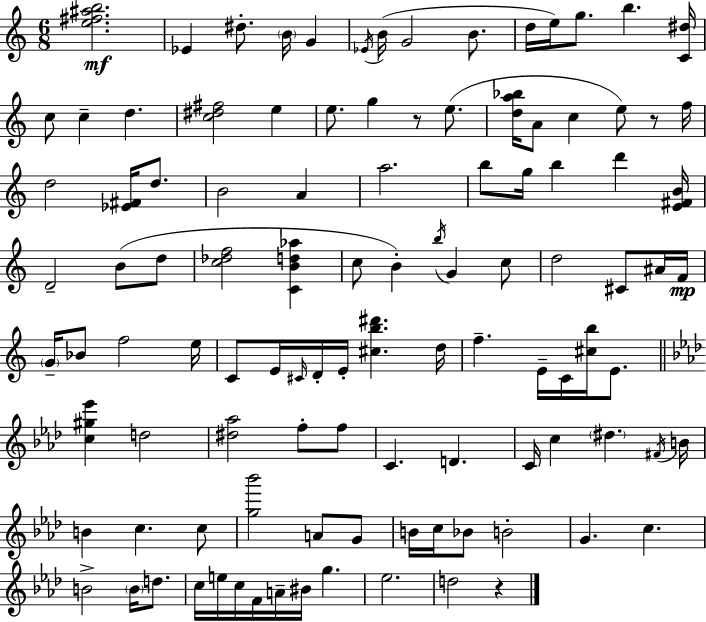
X:1
T:
M:6/8
L:1/8
K:Am
!mf![e^f^ab]6 | _E2 .^d3/2 B/2 G2 | {/_E/2} (B/2 G4 B3/2 | d/2 e/2) g3/2 b3 [C^d]/2 |
c !tenuto!c2 d3 | [c^d^f]4 e2 | e3/2 g2 z (e3/2 | [da_b]/2 A c2 e) z f/2 |
d4 [_E^F]/2 d3/2 | B4 A2 | a6 | b g/2 b2 d'2 [E^FB]/2 |
!tenuto!D4 (B d | [c_df]4 [CB=d_a]2 | c .B2) {/b/2} G2 c | d4 ^C ^A/2 !mp!F/2 |
!tenuto!G/2 _B f4 e/2 | C E/2 {^C/2} .D/2 .E/2 [^cb^d']3 =d/2 | !tenuto!f3 !tenuto!E/2 C/2 [^cb]/2 E3/2 ||
K:Ab
[c^ge']2 =d4 | [^da]4 .f f | C3 =D3 | C/2 c2 ^d3 {/^F/2} =B/2 |
=B2 c3 c | [gb']4 =A G | =B/2 c/2 _B .=B4 | G3 c3 |
!accent!=B4 =B/2 =d3/2 | c/2 =e/2 c/2 F/2 !tenuto!=A/2 ^B/2 g3 | e6 | =d4 z2 |]